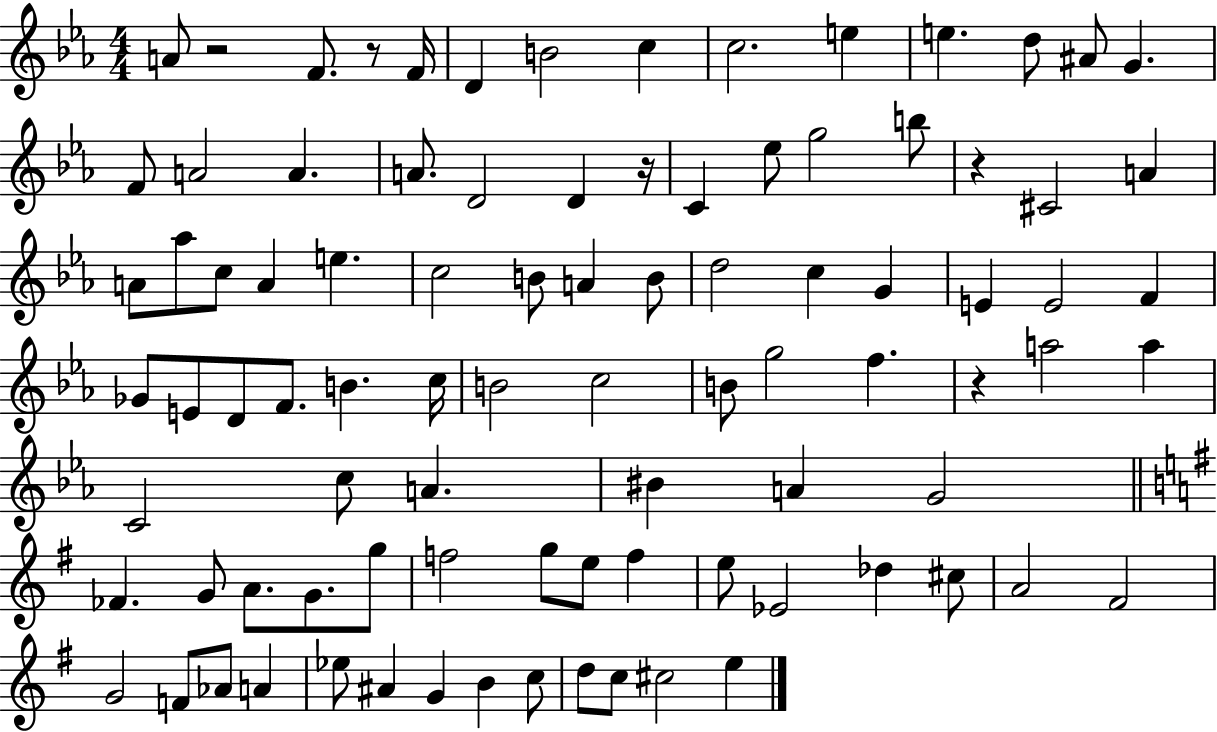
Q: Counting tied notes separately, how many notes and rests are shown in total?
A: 91